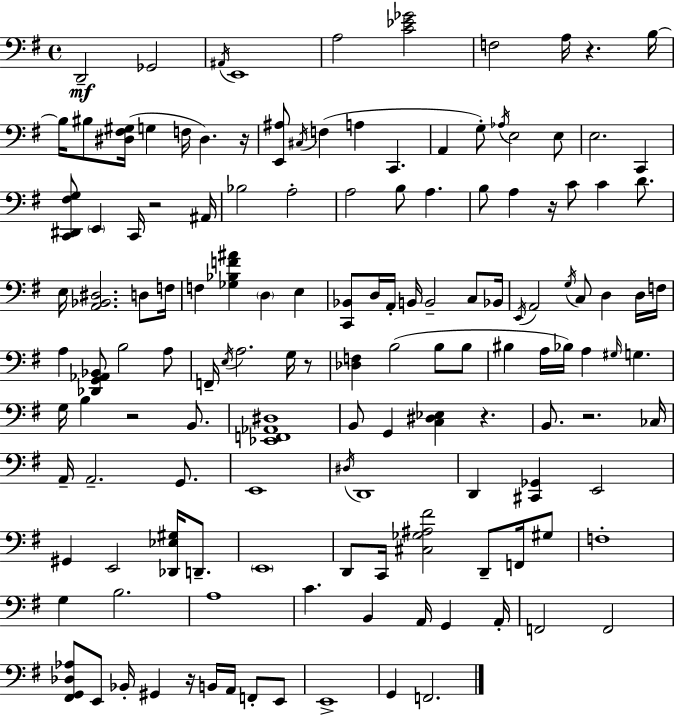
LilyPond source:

{
  \clef bass
  \time 4/4
  \defaultTimeSignature
  \key e \minor
  d,2--\mf ges,2 | \acciaccatura { ais,16 } e,1 | a2 <c' ees' ges'>2 | f2 a16 r4. b16~ | \break b16 bis8 <dis fis gis>16( g4 f16 dis4.) r16 | <e, ais>8 \acciaccatura { cis16 } f4( a4 c,4. | a,4 g8-.) \acciaccatura { aes16 } e2 e8 | e2. c,4 | \break <c, dis, fis g>8 \parenthesize e,4 c,16 r2 ais,16 | bes2 a2-. | a2 b8 a4. | b8 a4 r16 c'8 c'4 d'8. | \break e16 <a, bes, dis>2. d8 f16 | f4 <ges bes f' ais'>4 \parenthesize d4 e4 | <c, bes,>8 d16 a,16-. b,16 b,2-- c8 bes,16 | \acciaccatura { e,16 } a,2 \acciaccatura { g16 } c8 d4 d16 f16 | \break a4 <des, g, aes, bes,>8 b2 a8 | f,16-- \acciaccatura { e16 } a2. g16 r8 | <des f>4 b2( b8 b8 | bis4 a16 bes16) a4 \grace { gis16 } g4. | \break g16 b4 r2 b,8. | <ees, f, aes, dis>1 | b,8 g,4 <c dis ees>4 r4. | b,8. r2. ces16 | \break a,16-- a,2.-- g,8. | e,1 | \acciaccatura { dis16 } d,1 | d,4 <cis, ges,>4 e,2 | \break gis,4 e,2 <des, ees gis>16 d,8.-- | \parenthesize e,1 | d,8 c,16 <cis ges ais fis'>2 d,8-- f,16 gis8 | f1-. | \break g4 b2. | a1 | c'4. b,4 a,16 g,4 a,16-. | f,2 f,2 | \break <fis, g, des aes>8 e,8 bes,16-. gis,4 r16 b,16 a,16 f,8-. e,8 | e,1-> | g,4 f,2. | \bar "|."
}